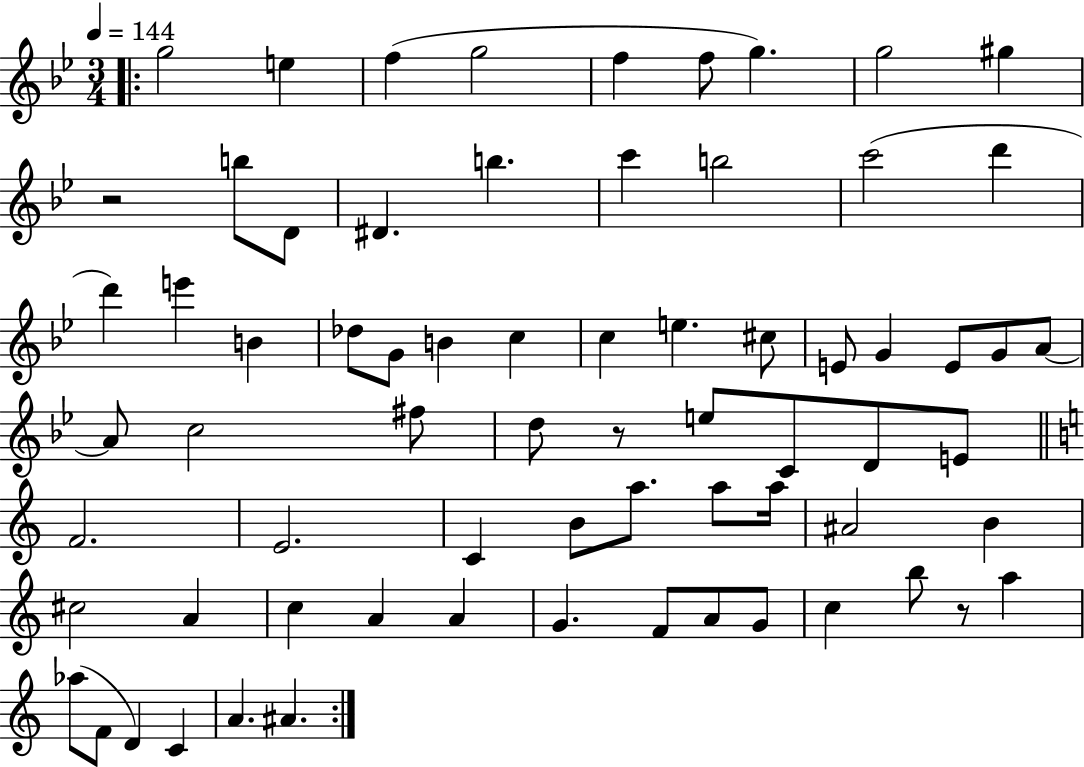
X:1
T:
M:3/4
L:1/8
Q:1/4=144
K:Bb
|: g4 =e2 | (f2 g4 | f2 f g3) | g4 ^g2 |
z4 =b D | ^D3 =b3 | c'2 =b4 | (c'4 d'2 |
d'2) =e'2 =B2 | _d G =B2 c2 | c2 =e3 ^c | =E G2 =E G A- |
A c4 ^f | d z =e C D =E ||
K:C
F6 | E6 | C2 B a3/2 a a/2 | ^A4 B2 |
^c4 A2 | c2 A2 A2 | G3 F A G | c2 b z a2 |
(_a F D2) C2 | A3 ^A3 :|